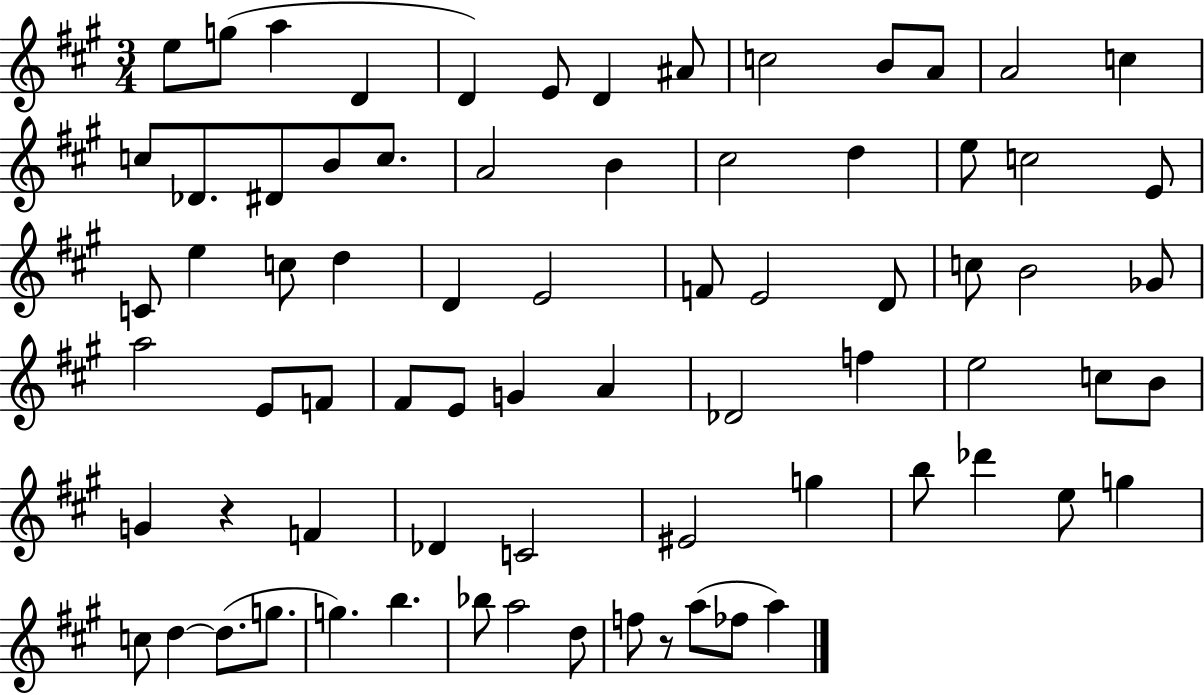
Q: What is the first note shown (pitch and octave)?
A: E5